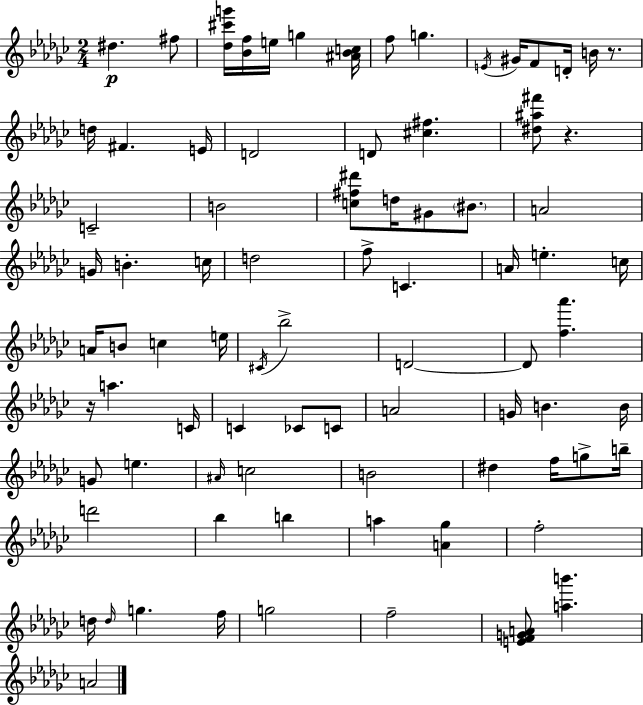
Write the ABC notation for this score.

X:1
T:
M:2/4
L:1/8
K:Ebm
!p!^d3 ^f | [d^c'=g']/2 [Bf]/2 =e/2 =g2 [^AB=c]/2 | f =g3 | {/=E/2} ^G/2 F .=D/2 =B/2 z3/2 |
=d/2 ^F3 =E/2 | =D4 | =D [^c^f]3 | [^d^a^f'] z3 |
!tenuto!=C4 | =B4 | [=c^f^d'] =d/2 ^G ^B3/2 | =A4 |
=G/2 .=B3 =c/2 | =d4 | !accent!f =C3 | =A/2 .=e3 =c/2 |
=A/2 =B =c2 =e/2 | {/^C/2} !accent!b4 | =D4- | =D [fa']3 |
z/2 =a3 =C/2 | =C2 _C =C | =A4 | =G/2 =B3 =B/2 |
=G =e3 | {^A/2} =c4 | =B4 | ^d2 f/2 !accent!=g !tenuto!=b/2 |
=d'4 | b2 =b2 | =a2 [=Ag]2 | .f4 |
=d/2 {=d/2} =g3 f/2 | =g4 | !tenuto!f4 | [=EF=G=A] [=a=b']3 |
=A4 |]